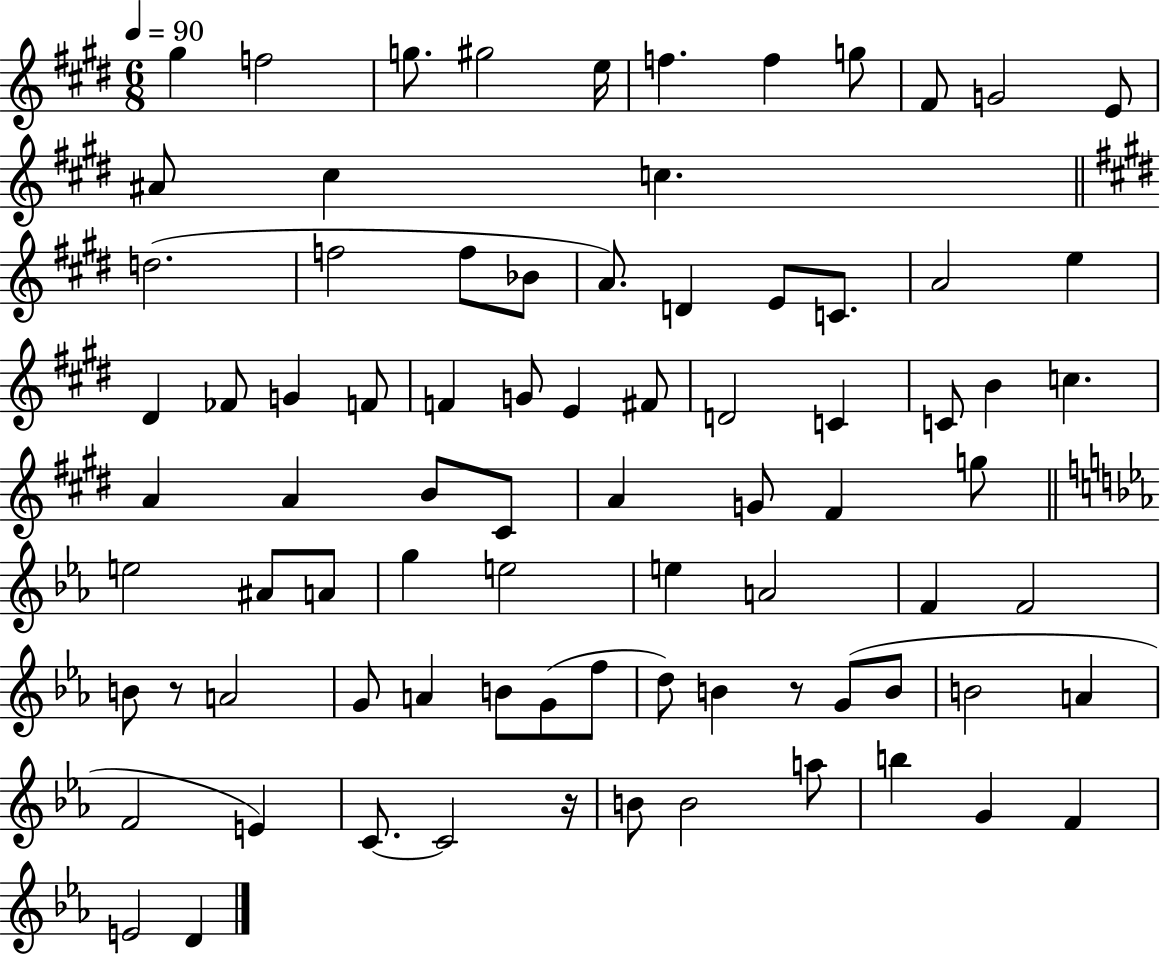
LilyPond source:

{
  \clef treble
  \numericTimeSignature
  \time 6/8
  \key e \major
  \tempo 4 = 90
  gis''4 f''2 | g''8. gis''2 e''16 | f''4. f''4 g''8 | fis'8 g'2 e'8 | \break ais'8 cis''4 c''4. | \bar "||" \break \key e \major d''2.( | f''2 f''8 bes'8 | a'8.) d'4 e'8 c'8. | a'2 e''4 | \break dis'4 fes'8 g'4 f'8 | f'4 g'8 e'4 fis'8 | d'2 c'4 | c'8 b'4 c''4. | \break a'4 a'4 b'8 cis'8 | a'4 g'8 fis'4 g''8 | \bar "||" \break \key ees \major e''2 ais'8 a'8 | g''4 e''2 | e''4 a'2 | f'4 f'2 | \break b'8 r8 a'2 | g'8 a'4 b'8 g'8( f''8 | d''8) b'4 r8 g'8( b'8 | b'2 a'4 | \break f'2 e'4) | c'8.~ c'2 r16 | b'8 b'2 a''8 | b''4 g'4 f'4 | \break e'2 d'4 | \bar "|."
}